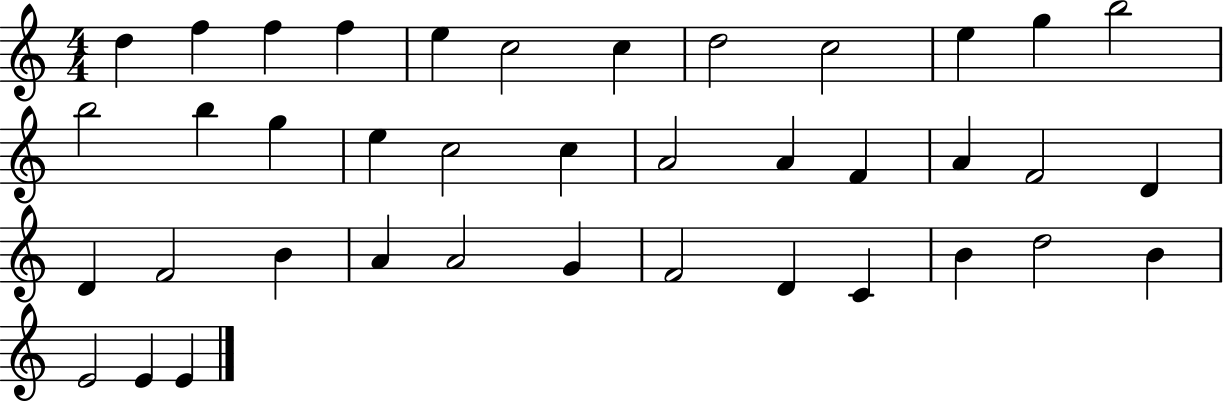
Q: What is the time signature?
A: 4/4